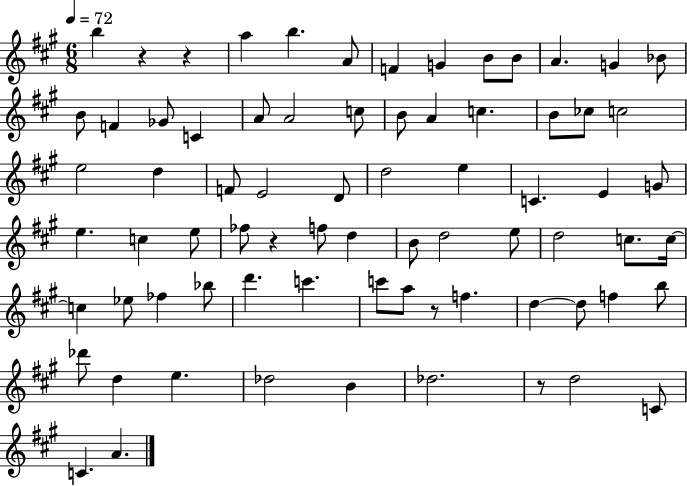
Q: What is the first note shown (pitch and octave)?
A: B5